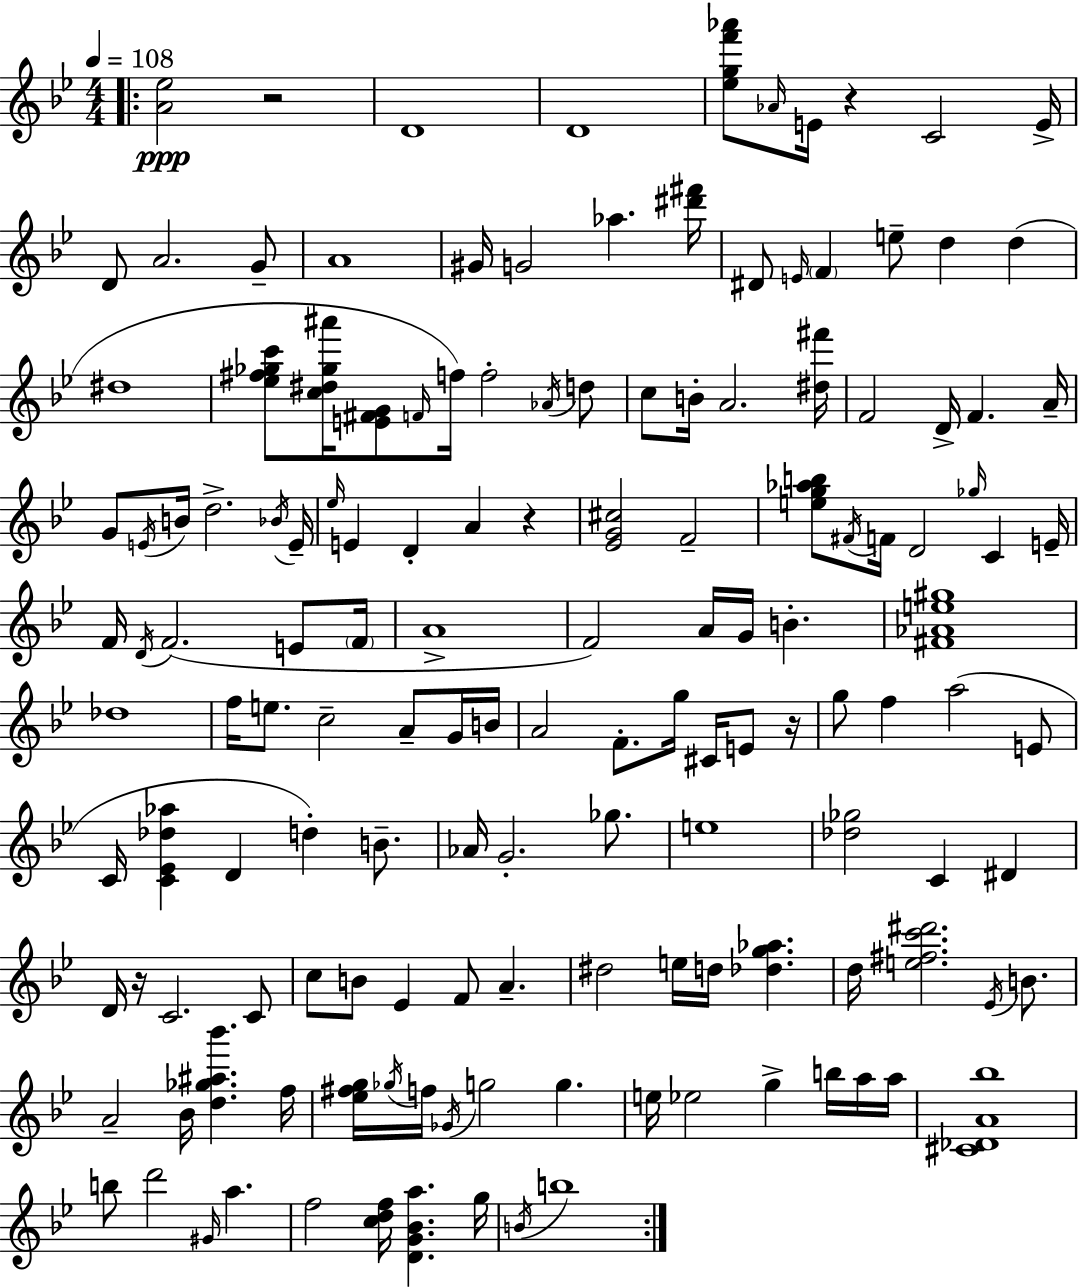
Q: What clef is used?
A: treble